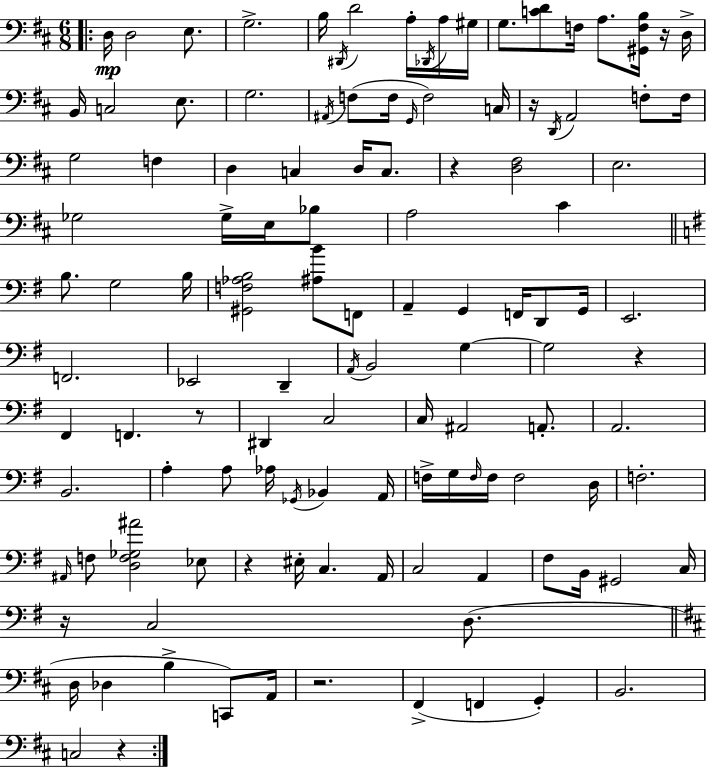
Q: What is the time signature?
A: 6/8